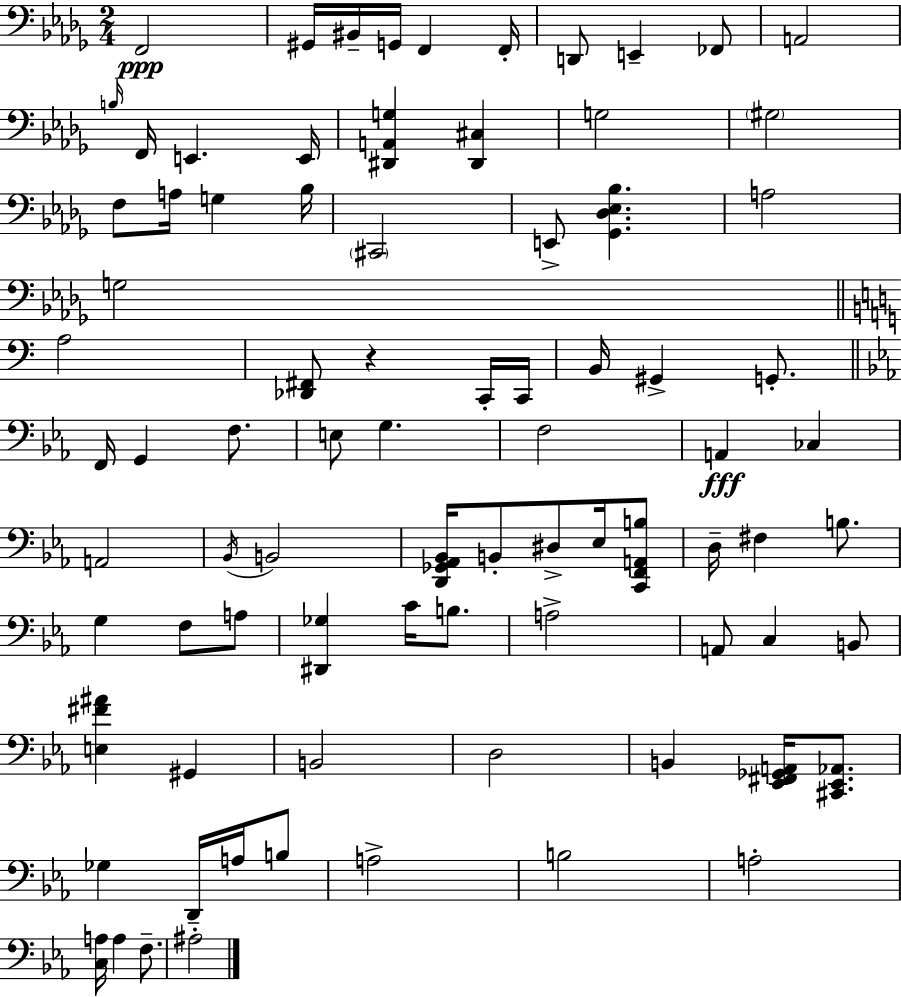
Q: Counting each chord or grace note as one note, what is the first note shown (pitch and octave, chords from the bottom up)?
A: F2